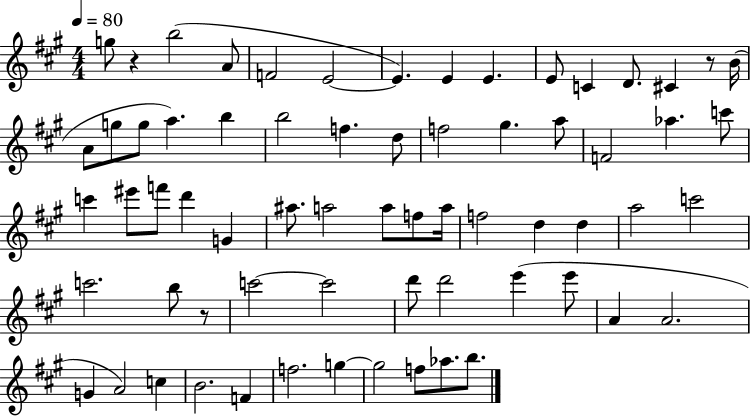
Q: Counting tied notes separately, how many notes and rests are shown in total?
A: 66